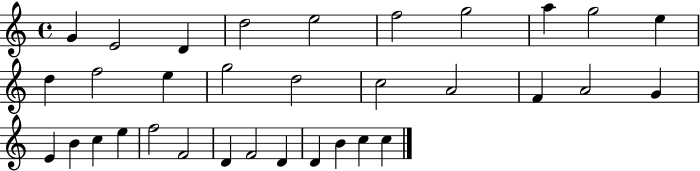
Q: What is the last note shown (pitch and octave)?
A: C5